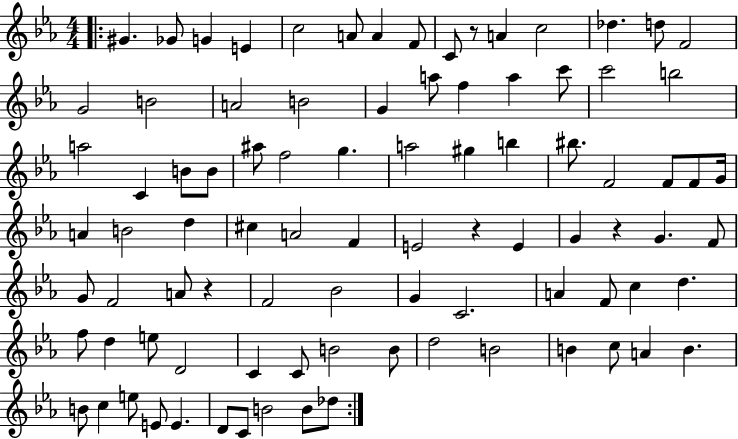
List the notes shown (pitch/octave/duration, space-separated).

G#4/q. Gb4/e G4/q E4/q C5/h A4/e A4/q F4/e C4/e R/e A4/q C5/h Db5/q. D5/e F4/h G4/h B4/h A4/h B4/h G4/q A5/e F5/q A5/q C6/e C6/h B5/h A5/h C4/q B4/e B4/e A#5/e F5/h G5/q. A5/h G#5/q B5/q B#5/e. F4/h F4/e F4/e G4/s A4/q B4/h D5/q C#5/q A4/h F4/q E4/h R/q E4/q G4/q R/q G4/q. F4/e G4/e F4/h A4/e R/q F4/h Bb4/h G4/q C4/h. A4/q F4/e C5/q D5/q. F5/e D5/q E5/e D4/h C4/q C4/e B4/h B4/e D5/h B4/h B4/q C5/e A4/q B4/q. B4/e C5/q E5/e E4/e E4/q. D4/e C4/e B4/h B4/e Db5/e